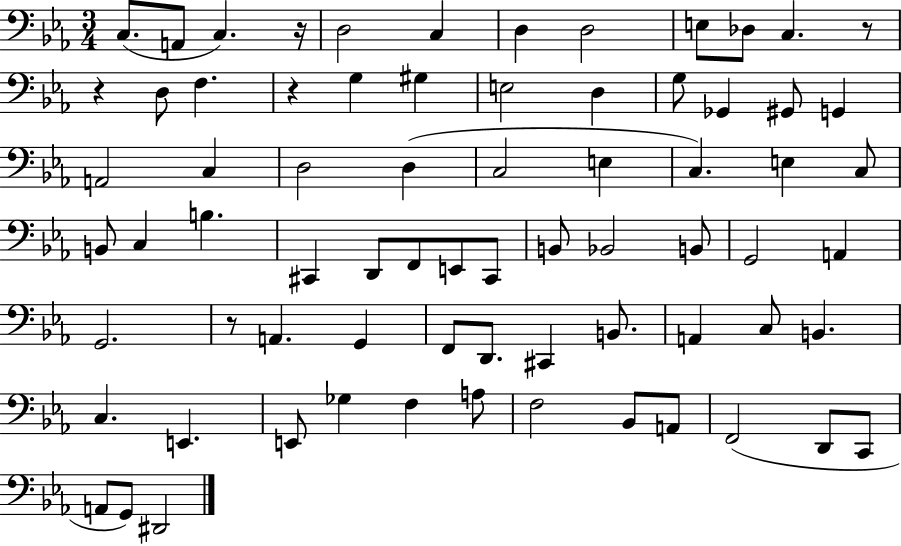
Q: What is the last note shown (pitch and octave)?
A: D#2